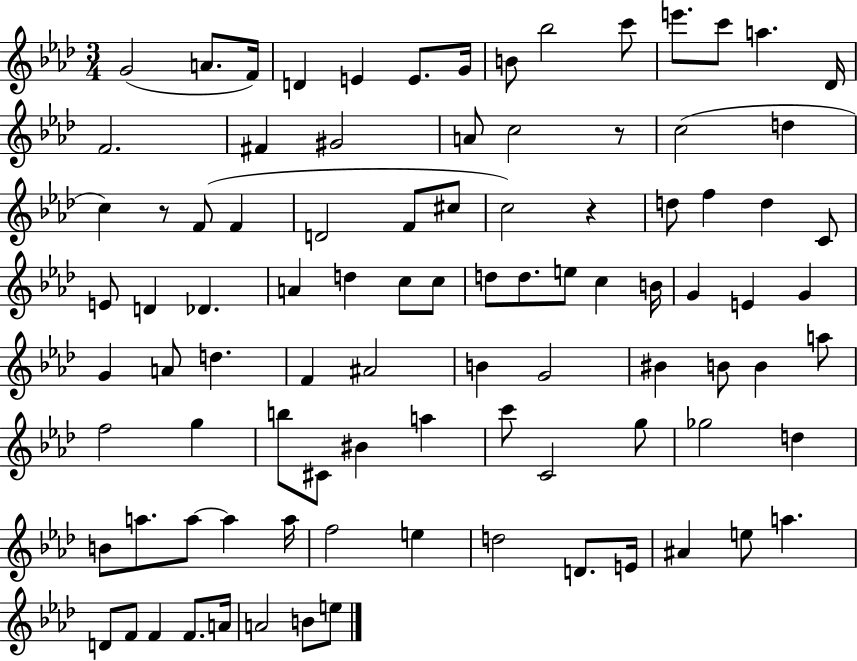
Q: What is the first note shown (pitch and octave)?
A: G4